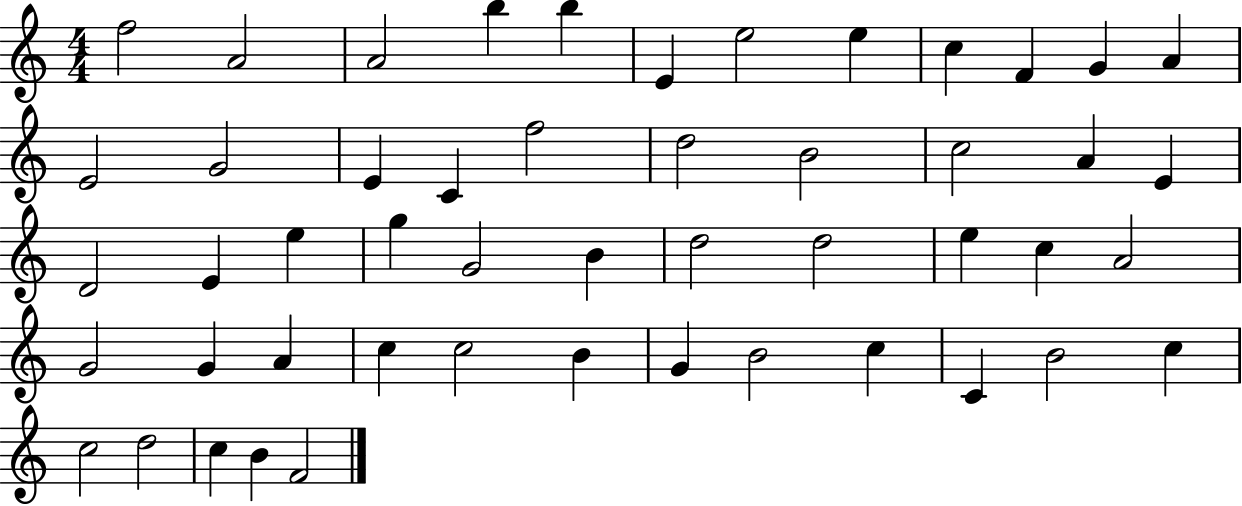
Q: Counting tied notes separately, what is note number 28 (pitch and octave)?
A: B4